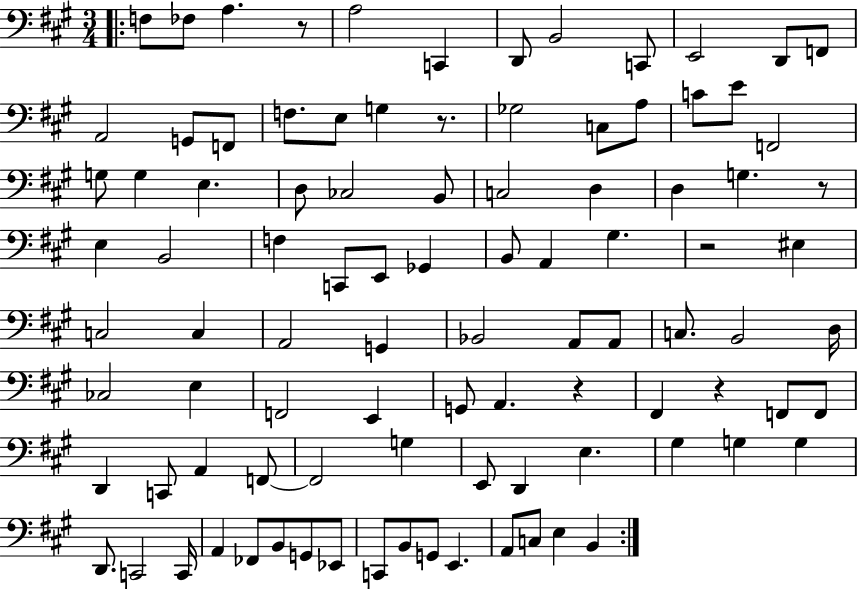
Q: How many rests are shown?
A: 6